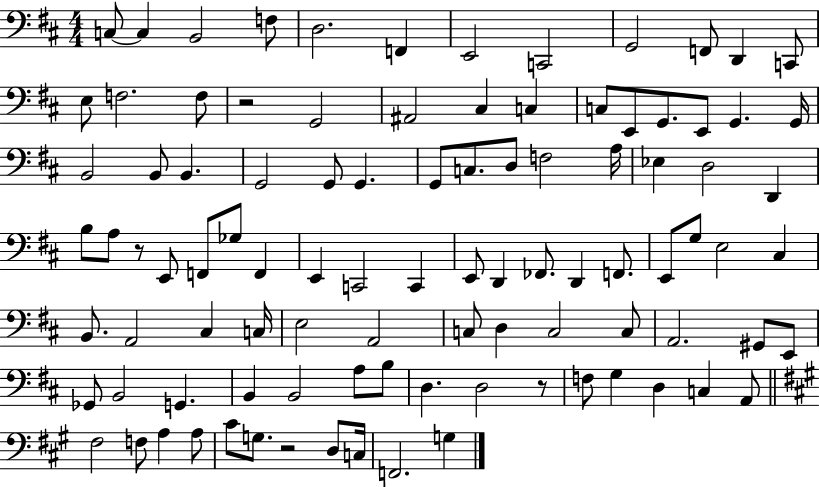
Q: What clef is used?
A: bass